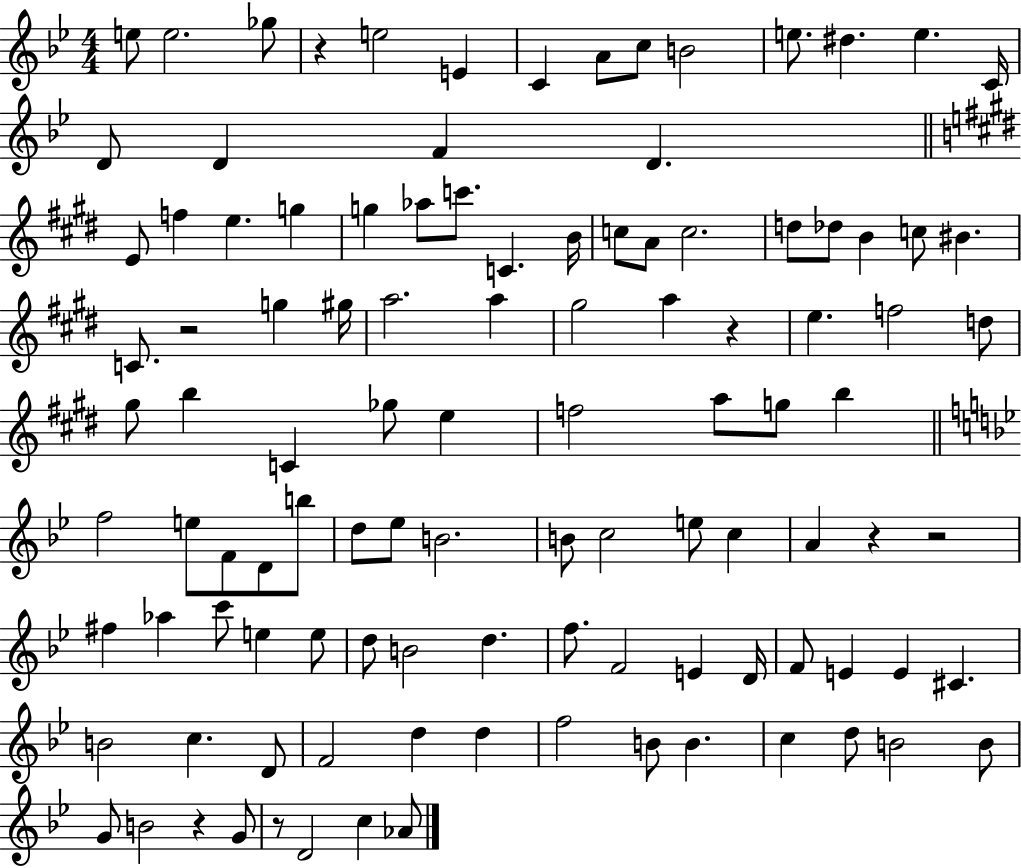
E5/e E5/h. Gb5/e R/q E5/h E4/q C4/q A4/e C5/e B4/h E5/e. D#5/q. E5/q. C4/s D4/e D4/q F4/q D4/q. E4/e F5/q E5/q. G5/q G5/q Ab5/e C6/e. C4/q. B4/s C5/e A4/e C5/h. D5/e Db5/e B4/q C5/e B#4/q. C4/e. R/h G5/q G#5/s A5/h. A5/q G#5/h A5/q R/q E5/q. F5/h D5/e G#5/e B5/q C4/q Gb5/e E5/q F5/h A5/e G5/e B5/q F5/h E5/e F4/e D4/e B5/e D5/e Eb5/e B4/h. B4/e C5/h E5/e C5/q A4/q R/q R/h F#5/q Ab5/q C6/e E5/q E5/e D5/e B4/h D5/q. F5/e. F4/h E4/q D4/s F4/e E4/q E4/q C#4/q. B4/h C5/q. D4/e F4/h D5/q D5/q F5/h B4/e B4/q. C5/q D5/e B4/h B4/e G4/e B4/h R/q G4/e R/e D4/h C5/q Ab4/e